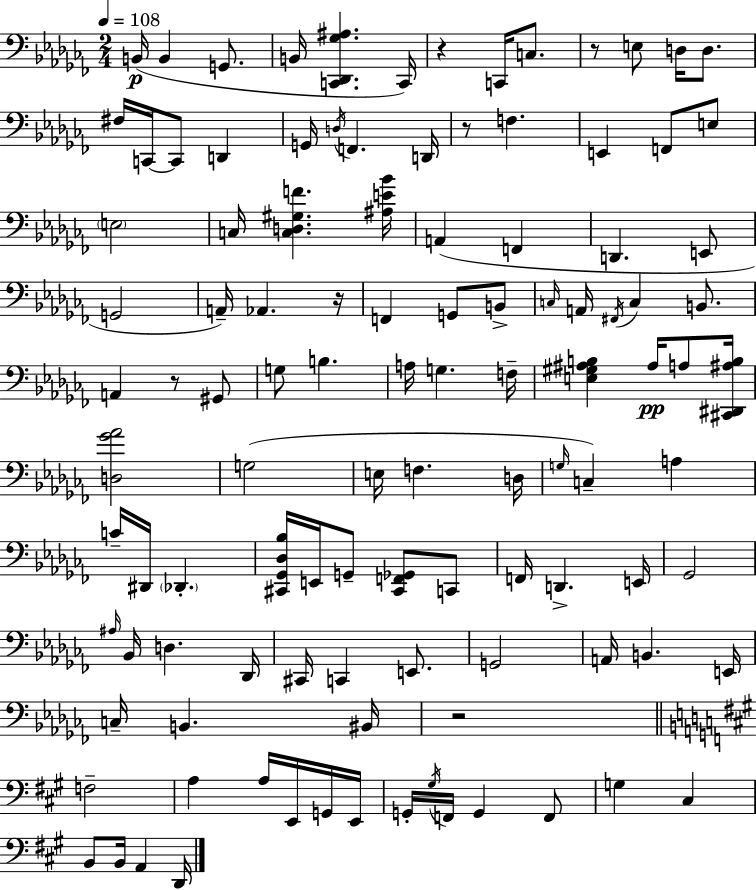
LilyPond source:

{
  \clef bass
  \numericTimeSignature
  \time 2/4
  \key aes \minor
  \tempo 4 = 108
  b,16(\p b,4 g,8. | b,16 <c, des, ges ais>4. c,16) | r4 c,16 c8. | r8 e8 d16 d8. | \break fis16 c,16~ c,8 d,4 | g,16 \acciaccatura { d16 } f,4. d,16 | r8 f4. | e,4 f,8 e8 | \break \parenthesize e2 | c16 <c d gis f'>4. <ais e' bes'>16 | a,4( f,4 | d,4. e,8 | \break g,2 | a,16--) aes,4. r16 | f,4 g,8 b,8-> | \grace { c16 } a,16 \acciaccatura { fis,16 } c4 b,8. | \break a,4 r8 gis,8 | g8 b4. | a16 g4. f16-- | <e gis ais b>4 ais16\pp a8 <cis, dis, ais b>16 | \break <d ges' aes'>2 | g2( | e16 f4. d16 | \grace { g16 } c4--) a4 | \break c'16-- dis,16 \parenthesize des,4.-. | <cis, ges, des bes>16 e,16 g,8-- <cis, f, ges,>8 c,8 | f,16 d,4.-> e,16 | ges,2 | \break \grace { ais16 } bes,16 d4. des,16 | cis,16 c,4 e,8. | g,2 | a,16 b,4. e,16 | \break c16-- b,4. bis,16 | r2 | \bar "||" \break \key a \major f2-- | a4 a16 e,16 g,16 e,16 | g,16-. \acciaccatura { gis16 } f,16 g,4 f,8 | g4 cis4 | \break b,8 b,16 a,4 d,16 | \bar "|."
}